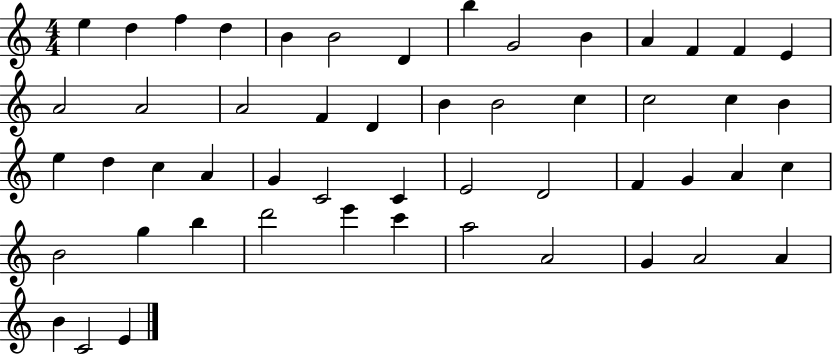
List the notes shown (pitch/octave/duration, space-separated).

E5/q D5/q F5/q D5/q B4/q B4/h D4/q B5/q G4/h B4/q A4/q F4/q F4/q E4/q A4/h A4/h A4/h F4/q D4/q B4/q B4/h C5/q C5/h C5/q B4/q E5/q D5/q C5/q A4/q G4/q C4/h C4/q E4/h D4/h F4/q G4/q A4/q C5/q B4/h G5/q B5/q D6/h E6/q C6/q A5/h A4/h G4/q A4/h A4/q B4/q C4/h E4/q